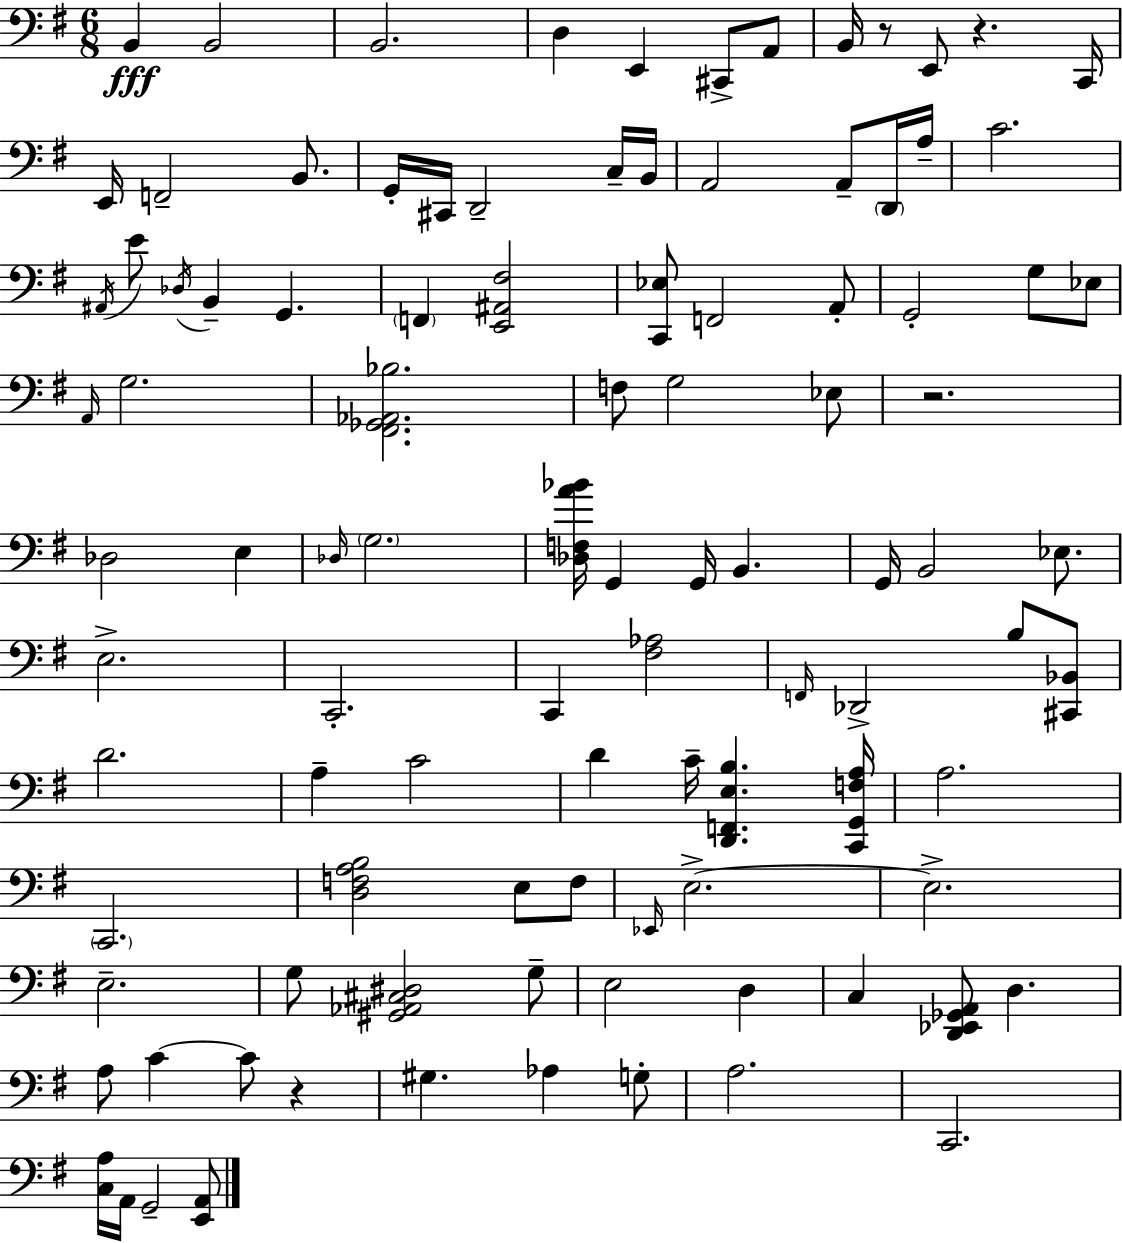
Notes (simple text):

B2/q B2/h B2/h. D3/q E2/q C#2/e A2/e B2/s R/e E2/e R/q. C2/s E2/s F2/h B2/e. G2/s C#2/s D2/h C3/s B2/s A2/h A2/e D2/s A3/s C4/h. {A#2/s} E4/e {Db3/s} B2/q G2/q. F2/q [E2,A#2,F#3]/h [C2,Eb3]/e F2/h A2/e G2/h G3/e Eb3/e {A2/s} G3/h. [F#2,Gb2,Ab2,Bb3]/h. F3/e G3/h Eb3/e R/h. Db3/h E3/q {Db3/s} G3/h. [Db3,F3,A4,Bb4]/s G2/q G2/s B2/q. G2/s B2/h Eb3/e. E3/h. C2/h. C2/q [F#3,Ab3]/h {F2/s} Db2/h B3/e [C#2,Bb2]/e D4/h. A3/q C4/h D4/q C4/s [D2,F2,E3,B3]/q. [C2,G2,F3,A3]/s A3/h. C2/h. [D3,F3,A3,B3]/h E3/e F3/e {Eb2/s} E3/h. E3/h. E3/h. G3/e [G#2,Ab2,C#3,D#3]/h G3/e E3/h D3/q C3/q [D2,Eb2,Gb2,A2]/e D3/q. A3/e C4/q C4/e R/q G#3/q. Ab3/q G3/e A3/h. C2/h. [C3,A3]/s A2/s G2/h [E2,A2]/e